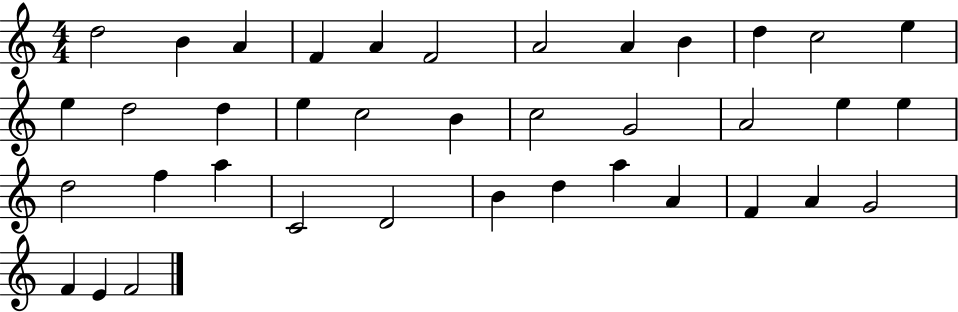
D5/h B4/q A4/q F4/q A4/q F4/h A4/h A4/q B4/q D5/q C5/h E5/q E5/q D5/h D5/q E5/q C5/h B4/q C5/h G4/h A4/h E5/q E5/q D5/h F5/q A5/q C4/h D4/h B4/q D5/q A5/q A4/q F4/q A4/q G4/h F4/q E4/q F4/h